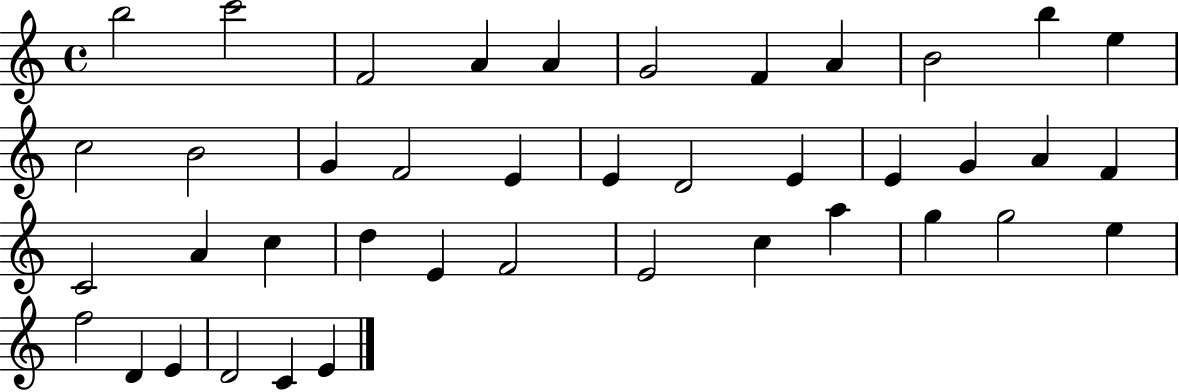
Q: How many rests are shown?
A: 0